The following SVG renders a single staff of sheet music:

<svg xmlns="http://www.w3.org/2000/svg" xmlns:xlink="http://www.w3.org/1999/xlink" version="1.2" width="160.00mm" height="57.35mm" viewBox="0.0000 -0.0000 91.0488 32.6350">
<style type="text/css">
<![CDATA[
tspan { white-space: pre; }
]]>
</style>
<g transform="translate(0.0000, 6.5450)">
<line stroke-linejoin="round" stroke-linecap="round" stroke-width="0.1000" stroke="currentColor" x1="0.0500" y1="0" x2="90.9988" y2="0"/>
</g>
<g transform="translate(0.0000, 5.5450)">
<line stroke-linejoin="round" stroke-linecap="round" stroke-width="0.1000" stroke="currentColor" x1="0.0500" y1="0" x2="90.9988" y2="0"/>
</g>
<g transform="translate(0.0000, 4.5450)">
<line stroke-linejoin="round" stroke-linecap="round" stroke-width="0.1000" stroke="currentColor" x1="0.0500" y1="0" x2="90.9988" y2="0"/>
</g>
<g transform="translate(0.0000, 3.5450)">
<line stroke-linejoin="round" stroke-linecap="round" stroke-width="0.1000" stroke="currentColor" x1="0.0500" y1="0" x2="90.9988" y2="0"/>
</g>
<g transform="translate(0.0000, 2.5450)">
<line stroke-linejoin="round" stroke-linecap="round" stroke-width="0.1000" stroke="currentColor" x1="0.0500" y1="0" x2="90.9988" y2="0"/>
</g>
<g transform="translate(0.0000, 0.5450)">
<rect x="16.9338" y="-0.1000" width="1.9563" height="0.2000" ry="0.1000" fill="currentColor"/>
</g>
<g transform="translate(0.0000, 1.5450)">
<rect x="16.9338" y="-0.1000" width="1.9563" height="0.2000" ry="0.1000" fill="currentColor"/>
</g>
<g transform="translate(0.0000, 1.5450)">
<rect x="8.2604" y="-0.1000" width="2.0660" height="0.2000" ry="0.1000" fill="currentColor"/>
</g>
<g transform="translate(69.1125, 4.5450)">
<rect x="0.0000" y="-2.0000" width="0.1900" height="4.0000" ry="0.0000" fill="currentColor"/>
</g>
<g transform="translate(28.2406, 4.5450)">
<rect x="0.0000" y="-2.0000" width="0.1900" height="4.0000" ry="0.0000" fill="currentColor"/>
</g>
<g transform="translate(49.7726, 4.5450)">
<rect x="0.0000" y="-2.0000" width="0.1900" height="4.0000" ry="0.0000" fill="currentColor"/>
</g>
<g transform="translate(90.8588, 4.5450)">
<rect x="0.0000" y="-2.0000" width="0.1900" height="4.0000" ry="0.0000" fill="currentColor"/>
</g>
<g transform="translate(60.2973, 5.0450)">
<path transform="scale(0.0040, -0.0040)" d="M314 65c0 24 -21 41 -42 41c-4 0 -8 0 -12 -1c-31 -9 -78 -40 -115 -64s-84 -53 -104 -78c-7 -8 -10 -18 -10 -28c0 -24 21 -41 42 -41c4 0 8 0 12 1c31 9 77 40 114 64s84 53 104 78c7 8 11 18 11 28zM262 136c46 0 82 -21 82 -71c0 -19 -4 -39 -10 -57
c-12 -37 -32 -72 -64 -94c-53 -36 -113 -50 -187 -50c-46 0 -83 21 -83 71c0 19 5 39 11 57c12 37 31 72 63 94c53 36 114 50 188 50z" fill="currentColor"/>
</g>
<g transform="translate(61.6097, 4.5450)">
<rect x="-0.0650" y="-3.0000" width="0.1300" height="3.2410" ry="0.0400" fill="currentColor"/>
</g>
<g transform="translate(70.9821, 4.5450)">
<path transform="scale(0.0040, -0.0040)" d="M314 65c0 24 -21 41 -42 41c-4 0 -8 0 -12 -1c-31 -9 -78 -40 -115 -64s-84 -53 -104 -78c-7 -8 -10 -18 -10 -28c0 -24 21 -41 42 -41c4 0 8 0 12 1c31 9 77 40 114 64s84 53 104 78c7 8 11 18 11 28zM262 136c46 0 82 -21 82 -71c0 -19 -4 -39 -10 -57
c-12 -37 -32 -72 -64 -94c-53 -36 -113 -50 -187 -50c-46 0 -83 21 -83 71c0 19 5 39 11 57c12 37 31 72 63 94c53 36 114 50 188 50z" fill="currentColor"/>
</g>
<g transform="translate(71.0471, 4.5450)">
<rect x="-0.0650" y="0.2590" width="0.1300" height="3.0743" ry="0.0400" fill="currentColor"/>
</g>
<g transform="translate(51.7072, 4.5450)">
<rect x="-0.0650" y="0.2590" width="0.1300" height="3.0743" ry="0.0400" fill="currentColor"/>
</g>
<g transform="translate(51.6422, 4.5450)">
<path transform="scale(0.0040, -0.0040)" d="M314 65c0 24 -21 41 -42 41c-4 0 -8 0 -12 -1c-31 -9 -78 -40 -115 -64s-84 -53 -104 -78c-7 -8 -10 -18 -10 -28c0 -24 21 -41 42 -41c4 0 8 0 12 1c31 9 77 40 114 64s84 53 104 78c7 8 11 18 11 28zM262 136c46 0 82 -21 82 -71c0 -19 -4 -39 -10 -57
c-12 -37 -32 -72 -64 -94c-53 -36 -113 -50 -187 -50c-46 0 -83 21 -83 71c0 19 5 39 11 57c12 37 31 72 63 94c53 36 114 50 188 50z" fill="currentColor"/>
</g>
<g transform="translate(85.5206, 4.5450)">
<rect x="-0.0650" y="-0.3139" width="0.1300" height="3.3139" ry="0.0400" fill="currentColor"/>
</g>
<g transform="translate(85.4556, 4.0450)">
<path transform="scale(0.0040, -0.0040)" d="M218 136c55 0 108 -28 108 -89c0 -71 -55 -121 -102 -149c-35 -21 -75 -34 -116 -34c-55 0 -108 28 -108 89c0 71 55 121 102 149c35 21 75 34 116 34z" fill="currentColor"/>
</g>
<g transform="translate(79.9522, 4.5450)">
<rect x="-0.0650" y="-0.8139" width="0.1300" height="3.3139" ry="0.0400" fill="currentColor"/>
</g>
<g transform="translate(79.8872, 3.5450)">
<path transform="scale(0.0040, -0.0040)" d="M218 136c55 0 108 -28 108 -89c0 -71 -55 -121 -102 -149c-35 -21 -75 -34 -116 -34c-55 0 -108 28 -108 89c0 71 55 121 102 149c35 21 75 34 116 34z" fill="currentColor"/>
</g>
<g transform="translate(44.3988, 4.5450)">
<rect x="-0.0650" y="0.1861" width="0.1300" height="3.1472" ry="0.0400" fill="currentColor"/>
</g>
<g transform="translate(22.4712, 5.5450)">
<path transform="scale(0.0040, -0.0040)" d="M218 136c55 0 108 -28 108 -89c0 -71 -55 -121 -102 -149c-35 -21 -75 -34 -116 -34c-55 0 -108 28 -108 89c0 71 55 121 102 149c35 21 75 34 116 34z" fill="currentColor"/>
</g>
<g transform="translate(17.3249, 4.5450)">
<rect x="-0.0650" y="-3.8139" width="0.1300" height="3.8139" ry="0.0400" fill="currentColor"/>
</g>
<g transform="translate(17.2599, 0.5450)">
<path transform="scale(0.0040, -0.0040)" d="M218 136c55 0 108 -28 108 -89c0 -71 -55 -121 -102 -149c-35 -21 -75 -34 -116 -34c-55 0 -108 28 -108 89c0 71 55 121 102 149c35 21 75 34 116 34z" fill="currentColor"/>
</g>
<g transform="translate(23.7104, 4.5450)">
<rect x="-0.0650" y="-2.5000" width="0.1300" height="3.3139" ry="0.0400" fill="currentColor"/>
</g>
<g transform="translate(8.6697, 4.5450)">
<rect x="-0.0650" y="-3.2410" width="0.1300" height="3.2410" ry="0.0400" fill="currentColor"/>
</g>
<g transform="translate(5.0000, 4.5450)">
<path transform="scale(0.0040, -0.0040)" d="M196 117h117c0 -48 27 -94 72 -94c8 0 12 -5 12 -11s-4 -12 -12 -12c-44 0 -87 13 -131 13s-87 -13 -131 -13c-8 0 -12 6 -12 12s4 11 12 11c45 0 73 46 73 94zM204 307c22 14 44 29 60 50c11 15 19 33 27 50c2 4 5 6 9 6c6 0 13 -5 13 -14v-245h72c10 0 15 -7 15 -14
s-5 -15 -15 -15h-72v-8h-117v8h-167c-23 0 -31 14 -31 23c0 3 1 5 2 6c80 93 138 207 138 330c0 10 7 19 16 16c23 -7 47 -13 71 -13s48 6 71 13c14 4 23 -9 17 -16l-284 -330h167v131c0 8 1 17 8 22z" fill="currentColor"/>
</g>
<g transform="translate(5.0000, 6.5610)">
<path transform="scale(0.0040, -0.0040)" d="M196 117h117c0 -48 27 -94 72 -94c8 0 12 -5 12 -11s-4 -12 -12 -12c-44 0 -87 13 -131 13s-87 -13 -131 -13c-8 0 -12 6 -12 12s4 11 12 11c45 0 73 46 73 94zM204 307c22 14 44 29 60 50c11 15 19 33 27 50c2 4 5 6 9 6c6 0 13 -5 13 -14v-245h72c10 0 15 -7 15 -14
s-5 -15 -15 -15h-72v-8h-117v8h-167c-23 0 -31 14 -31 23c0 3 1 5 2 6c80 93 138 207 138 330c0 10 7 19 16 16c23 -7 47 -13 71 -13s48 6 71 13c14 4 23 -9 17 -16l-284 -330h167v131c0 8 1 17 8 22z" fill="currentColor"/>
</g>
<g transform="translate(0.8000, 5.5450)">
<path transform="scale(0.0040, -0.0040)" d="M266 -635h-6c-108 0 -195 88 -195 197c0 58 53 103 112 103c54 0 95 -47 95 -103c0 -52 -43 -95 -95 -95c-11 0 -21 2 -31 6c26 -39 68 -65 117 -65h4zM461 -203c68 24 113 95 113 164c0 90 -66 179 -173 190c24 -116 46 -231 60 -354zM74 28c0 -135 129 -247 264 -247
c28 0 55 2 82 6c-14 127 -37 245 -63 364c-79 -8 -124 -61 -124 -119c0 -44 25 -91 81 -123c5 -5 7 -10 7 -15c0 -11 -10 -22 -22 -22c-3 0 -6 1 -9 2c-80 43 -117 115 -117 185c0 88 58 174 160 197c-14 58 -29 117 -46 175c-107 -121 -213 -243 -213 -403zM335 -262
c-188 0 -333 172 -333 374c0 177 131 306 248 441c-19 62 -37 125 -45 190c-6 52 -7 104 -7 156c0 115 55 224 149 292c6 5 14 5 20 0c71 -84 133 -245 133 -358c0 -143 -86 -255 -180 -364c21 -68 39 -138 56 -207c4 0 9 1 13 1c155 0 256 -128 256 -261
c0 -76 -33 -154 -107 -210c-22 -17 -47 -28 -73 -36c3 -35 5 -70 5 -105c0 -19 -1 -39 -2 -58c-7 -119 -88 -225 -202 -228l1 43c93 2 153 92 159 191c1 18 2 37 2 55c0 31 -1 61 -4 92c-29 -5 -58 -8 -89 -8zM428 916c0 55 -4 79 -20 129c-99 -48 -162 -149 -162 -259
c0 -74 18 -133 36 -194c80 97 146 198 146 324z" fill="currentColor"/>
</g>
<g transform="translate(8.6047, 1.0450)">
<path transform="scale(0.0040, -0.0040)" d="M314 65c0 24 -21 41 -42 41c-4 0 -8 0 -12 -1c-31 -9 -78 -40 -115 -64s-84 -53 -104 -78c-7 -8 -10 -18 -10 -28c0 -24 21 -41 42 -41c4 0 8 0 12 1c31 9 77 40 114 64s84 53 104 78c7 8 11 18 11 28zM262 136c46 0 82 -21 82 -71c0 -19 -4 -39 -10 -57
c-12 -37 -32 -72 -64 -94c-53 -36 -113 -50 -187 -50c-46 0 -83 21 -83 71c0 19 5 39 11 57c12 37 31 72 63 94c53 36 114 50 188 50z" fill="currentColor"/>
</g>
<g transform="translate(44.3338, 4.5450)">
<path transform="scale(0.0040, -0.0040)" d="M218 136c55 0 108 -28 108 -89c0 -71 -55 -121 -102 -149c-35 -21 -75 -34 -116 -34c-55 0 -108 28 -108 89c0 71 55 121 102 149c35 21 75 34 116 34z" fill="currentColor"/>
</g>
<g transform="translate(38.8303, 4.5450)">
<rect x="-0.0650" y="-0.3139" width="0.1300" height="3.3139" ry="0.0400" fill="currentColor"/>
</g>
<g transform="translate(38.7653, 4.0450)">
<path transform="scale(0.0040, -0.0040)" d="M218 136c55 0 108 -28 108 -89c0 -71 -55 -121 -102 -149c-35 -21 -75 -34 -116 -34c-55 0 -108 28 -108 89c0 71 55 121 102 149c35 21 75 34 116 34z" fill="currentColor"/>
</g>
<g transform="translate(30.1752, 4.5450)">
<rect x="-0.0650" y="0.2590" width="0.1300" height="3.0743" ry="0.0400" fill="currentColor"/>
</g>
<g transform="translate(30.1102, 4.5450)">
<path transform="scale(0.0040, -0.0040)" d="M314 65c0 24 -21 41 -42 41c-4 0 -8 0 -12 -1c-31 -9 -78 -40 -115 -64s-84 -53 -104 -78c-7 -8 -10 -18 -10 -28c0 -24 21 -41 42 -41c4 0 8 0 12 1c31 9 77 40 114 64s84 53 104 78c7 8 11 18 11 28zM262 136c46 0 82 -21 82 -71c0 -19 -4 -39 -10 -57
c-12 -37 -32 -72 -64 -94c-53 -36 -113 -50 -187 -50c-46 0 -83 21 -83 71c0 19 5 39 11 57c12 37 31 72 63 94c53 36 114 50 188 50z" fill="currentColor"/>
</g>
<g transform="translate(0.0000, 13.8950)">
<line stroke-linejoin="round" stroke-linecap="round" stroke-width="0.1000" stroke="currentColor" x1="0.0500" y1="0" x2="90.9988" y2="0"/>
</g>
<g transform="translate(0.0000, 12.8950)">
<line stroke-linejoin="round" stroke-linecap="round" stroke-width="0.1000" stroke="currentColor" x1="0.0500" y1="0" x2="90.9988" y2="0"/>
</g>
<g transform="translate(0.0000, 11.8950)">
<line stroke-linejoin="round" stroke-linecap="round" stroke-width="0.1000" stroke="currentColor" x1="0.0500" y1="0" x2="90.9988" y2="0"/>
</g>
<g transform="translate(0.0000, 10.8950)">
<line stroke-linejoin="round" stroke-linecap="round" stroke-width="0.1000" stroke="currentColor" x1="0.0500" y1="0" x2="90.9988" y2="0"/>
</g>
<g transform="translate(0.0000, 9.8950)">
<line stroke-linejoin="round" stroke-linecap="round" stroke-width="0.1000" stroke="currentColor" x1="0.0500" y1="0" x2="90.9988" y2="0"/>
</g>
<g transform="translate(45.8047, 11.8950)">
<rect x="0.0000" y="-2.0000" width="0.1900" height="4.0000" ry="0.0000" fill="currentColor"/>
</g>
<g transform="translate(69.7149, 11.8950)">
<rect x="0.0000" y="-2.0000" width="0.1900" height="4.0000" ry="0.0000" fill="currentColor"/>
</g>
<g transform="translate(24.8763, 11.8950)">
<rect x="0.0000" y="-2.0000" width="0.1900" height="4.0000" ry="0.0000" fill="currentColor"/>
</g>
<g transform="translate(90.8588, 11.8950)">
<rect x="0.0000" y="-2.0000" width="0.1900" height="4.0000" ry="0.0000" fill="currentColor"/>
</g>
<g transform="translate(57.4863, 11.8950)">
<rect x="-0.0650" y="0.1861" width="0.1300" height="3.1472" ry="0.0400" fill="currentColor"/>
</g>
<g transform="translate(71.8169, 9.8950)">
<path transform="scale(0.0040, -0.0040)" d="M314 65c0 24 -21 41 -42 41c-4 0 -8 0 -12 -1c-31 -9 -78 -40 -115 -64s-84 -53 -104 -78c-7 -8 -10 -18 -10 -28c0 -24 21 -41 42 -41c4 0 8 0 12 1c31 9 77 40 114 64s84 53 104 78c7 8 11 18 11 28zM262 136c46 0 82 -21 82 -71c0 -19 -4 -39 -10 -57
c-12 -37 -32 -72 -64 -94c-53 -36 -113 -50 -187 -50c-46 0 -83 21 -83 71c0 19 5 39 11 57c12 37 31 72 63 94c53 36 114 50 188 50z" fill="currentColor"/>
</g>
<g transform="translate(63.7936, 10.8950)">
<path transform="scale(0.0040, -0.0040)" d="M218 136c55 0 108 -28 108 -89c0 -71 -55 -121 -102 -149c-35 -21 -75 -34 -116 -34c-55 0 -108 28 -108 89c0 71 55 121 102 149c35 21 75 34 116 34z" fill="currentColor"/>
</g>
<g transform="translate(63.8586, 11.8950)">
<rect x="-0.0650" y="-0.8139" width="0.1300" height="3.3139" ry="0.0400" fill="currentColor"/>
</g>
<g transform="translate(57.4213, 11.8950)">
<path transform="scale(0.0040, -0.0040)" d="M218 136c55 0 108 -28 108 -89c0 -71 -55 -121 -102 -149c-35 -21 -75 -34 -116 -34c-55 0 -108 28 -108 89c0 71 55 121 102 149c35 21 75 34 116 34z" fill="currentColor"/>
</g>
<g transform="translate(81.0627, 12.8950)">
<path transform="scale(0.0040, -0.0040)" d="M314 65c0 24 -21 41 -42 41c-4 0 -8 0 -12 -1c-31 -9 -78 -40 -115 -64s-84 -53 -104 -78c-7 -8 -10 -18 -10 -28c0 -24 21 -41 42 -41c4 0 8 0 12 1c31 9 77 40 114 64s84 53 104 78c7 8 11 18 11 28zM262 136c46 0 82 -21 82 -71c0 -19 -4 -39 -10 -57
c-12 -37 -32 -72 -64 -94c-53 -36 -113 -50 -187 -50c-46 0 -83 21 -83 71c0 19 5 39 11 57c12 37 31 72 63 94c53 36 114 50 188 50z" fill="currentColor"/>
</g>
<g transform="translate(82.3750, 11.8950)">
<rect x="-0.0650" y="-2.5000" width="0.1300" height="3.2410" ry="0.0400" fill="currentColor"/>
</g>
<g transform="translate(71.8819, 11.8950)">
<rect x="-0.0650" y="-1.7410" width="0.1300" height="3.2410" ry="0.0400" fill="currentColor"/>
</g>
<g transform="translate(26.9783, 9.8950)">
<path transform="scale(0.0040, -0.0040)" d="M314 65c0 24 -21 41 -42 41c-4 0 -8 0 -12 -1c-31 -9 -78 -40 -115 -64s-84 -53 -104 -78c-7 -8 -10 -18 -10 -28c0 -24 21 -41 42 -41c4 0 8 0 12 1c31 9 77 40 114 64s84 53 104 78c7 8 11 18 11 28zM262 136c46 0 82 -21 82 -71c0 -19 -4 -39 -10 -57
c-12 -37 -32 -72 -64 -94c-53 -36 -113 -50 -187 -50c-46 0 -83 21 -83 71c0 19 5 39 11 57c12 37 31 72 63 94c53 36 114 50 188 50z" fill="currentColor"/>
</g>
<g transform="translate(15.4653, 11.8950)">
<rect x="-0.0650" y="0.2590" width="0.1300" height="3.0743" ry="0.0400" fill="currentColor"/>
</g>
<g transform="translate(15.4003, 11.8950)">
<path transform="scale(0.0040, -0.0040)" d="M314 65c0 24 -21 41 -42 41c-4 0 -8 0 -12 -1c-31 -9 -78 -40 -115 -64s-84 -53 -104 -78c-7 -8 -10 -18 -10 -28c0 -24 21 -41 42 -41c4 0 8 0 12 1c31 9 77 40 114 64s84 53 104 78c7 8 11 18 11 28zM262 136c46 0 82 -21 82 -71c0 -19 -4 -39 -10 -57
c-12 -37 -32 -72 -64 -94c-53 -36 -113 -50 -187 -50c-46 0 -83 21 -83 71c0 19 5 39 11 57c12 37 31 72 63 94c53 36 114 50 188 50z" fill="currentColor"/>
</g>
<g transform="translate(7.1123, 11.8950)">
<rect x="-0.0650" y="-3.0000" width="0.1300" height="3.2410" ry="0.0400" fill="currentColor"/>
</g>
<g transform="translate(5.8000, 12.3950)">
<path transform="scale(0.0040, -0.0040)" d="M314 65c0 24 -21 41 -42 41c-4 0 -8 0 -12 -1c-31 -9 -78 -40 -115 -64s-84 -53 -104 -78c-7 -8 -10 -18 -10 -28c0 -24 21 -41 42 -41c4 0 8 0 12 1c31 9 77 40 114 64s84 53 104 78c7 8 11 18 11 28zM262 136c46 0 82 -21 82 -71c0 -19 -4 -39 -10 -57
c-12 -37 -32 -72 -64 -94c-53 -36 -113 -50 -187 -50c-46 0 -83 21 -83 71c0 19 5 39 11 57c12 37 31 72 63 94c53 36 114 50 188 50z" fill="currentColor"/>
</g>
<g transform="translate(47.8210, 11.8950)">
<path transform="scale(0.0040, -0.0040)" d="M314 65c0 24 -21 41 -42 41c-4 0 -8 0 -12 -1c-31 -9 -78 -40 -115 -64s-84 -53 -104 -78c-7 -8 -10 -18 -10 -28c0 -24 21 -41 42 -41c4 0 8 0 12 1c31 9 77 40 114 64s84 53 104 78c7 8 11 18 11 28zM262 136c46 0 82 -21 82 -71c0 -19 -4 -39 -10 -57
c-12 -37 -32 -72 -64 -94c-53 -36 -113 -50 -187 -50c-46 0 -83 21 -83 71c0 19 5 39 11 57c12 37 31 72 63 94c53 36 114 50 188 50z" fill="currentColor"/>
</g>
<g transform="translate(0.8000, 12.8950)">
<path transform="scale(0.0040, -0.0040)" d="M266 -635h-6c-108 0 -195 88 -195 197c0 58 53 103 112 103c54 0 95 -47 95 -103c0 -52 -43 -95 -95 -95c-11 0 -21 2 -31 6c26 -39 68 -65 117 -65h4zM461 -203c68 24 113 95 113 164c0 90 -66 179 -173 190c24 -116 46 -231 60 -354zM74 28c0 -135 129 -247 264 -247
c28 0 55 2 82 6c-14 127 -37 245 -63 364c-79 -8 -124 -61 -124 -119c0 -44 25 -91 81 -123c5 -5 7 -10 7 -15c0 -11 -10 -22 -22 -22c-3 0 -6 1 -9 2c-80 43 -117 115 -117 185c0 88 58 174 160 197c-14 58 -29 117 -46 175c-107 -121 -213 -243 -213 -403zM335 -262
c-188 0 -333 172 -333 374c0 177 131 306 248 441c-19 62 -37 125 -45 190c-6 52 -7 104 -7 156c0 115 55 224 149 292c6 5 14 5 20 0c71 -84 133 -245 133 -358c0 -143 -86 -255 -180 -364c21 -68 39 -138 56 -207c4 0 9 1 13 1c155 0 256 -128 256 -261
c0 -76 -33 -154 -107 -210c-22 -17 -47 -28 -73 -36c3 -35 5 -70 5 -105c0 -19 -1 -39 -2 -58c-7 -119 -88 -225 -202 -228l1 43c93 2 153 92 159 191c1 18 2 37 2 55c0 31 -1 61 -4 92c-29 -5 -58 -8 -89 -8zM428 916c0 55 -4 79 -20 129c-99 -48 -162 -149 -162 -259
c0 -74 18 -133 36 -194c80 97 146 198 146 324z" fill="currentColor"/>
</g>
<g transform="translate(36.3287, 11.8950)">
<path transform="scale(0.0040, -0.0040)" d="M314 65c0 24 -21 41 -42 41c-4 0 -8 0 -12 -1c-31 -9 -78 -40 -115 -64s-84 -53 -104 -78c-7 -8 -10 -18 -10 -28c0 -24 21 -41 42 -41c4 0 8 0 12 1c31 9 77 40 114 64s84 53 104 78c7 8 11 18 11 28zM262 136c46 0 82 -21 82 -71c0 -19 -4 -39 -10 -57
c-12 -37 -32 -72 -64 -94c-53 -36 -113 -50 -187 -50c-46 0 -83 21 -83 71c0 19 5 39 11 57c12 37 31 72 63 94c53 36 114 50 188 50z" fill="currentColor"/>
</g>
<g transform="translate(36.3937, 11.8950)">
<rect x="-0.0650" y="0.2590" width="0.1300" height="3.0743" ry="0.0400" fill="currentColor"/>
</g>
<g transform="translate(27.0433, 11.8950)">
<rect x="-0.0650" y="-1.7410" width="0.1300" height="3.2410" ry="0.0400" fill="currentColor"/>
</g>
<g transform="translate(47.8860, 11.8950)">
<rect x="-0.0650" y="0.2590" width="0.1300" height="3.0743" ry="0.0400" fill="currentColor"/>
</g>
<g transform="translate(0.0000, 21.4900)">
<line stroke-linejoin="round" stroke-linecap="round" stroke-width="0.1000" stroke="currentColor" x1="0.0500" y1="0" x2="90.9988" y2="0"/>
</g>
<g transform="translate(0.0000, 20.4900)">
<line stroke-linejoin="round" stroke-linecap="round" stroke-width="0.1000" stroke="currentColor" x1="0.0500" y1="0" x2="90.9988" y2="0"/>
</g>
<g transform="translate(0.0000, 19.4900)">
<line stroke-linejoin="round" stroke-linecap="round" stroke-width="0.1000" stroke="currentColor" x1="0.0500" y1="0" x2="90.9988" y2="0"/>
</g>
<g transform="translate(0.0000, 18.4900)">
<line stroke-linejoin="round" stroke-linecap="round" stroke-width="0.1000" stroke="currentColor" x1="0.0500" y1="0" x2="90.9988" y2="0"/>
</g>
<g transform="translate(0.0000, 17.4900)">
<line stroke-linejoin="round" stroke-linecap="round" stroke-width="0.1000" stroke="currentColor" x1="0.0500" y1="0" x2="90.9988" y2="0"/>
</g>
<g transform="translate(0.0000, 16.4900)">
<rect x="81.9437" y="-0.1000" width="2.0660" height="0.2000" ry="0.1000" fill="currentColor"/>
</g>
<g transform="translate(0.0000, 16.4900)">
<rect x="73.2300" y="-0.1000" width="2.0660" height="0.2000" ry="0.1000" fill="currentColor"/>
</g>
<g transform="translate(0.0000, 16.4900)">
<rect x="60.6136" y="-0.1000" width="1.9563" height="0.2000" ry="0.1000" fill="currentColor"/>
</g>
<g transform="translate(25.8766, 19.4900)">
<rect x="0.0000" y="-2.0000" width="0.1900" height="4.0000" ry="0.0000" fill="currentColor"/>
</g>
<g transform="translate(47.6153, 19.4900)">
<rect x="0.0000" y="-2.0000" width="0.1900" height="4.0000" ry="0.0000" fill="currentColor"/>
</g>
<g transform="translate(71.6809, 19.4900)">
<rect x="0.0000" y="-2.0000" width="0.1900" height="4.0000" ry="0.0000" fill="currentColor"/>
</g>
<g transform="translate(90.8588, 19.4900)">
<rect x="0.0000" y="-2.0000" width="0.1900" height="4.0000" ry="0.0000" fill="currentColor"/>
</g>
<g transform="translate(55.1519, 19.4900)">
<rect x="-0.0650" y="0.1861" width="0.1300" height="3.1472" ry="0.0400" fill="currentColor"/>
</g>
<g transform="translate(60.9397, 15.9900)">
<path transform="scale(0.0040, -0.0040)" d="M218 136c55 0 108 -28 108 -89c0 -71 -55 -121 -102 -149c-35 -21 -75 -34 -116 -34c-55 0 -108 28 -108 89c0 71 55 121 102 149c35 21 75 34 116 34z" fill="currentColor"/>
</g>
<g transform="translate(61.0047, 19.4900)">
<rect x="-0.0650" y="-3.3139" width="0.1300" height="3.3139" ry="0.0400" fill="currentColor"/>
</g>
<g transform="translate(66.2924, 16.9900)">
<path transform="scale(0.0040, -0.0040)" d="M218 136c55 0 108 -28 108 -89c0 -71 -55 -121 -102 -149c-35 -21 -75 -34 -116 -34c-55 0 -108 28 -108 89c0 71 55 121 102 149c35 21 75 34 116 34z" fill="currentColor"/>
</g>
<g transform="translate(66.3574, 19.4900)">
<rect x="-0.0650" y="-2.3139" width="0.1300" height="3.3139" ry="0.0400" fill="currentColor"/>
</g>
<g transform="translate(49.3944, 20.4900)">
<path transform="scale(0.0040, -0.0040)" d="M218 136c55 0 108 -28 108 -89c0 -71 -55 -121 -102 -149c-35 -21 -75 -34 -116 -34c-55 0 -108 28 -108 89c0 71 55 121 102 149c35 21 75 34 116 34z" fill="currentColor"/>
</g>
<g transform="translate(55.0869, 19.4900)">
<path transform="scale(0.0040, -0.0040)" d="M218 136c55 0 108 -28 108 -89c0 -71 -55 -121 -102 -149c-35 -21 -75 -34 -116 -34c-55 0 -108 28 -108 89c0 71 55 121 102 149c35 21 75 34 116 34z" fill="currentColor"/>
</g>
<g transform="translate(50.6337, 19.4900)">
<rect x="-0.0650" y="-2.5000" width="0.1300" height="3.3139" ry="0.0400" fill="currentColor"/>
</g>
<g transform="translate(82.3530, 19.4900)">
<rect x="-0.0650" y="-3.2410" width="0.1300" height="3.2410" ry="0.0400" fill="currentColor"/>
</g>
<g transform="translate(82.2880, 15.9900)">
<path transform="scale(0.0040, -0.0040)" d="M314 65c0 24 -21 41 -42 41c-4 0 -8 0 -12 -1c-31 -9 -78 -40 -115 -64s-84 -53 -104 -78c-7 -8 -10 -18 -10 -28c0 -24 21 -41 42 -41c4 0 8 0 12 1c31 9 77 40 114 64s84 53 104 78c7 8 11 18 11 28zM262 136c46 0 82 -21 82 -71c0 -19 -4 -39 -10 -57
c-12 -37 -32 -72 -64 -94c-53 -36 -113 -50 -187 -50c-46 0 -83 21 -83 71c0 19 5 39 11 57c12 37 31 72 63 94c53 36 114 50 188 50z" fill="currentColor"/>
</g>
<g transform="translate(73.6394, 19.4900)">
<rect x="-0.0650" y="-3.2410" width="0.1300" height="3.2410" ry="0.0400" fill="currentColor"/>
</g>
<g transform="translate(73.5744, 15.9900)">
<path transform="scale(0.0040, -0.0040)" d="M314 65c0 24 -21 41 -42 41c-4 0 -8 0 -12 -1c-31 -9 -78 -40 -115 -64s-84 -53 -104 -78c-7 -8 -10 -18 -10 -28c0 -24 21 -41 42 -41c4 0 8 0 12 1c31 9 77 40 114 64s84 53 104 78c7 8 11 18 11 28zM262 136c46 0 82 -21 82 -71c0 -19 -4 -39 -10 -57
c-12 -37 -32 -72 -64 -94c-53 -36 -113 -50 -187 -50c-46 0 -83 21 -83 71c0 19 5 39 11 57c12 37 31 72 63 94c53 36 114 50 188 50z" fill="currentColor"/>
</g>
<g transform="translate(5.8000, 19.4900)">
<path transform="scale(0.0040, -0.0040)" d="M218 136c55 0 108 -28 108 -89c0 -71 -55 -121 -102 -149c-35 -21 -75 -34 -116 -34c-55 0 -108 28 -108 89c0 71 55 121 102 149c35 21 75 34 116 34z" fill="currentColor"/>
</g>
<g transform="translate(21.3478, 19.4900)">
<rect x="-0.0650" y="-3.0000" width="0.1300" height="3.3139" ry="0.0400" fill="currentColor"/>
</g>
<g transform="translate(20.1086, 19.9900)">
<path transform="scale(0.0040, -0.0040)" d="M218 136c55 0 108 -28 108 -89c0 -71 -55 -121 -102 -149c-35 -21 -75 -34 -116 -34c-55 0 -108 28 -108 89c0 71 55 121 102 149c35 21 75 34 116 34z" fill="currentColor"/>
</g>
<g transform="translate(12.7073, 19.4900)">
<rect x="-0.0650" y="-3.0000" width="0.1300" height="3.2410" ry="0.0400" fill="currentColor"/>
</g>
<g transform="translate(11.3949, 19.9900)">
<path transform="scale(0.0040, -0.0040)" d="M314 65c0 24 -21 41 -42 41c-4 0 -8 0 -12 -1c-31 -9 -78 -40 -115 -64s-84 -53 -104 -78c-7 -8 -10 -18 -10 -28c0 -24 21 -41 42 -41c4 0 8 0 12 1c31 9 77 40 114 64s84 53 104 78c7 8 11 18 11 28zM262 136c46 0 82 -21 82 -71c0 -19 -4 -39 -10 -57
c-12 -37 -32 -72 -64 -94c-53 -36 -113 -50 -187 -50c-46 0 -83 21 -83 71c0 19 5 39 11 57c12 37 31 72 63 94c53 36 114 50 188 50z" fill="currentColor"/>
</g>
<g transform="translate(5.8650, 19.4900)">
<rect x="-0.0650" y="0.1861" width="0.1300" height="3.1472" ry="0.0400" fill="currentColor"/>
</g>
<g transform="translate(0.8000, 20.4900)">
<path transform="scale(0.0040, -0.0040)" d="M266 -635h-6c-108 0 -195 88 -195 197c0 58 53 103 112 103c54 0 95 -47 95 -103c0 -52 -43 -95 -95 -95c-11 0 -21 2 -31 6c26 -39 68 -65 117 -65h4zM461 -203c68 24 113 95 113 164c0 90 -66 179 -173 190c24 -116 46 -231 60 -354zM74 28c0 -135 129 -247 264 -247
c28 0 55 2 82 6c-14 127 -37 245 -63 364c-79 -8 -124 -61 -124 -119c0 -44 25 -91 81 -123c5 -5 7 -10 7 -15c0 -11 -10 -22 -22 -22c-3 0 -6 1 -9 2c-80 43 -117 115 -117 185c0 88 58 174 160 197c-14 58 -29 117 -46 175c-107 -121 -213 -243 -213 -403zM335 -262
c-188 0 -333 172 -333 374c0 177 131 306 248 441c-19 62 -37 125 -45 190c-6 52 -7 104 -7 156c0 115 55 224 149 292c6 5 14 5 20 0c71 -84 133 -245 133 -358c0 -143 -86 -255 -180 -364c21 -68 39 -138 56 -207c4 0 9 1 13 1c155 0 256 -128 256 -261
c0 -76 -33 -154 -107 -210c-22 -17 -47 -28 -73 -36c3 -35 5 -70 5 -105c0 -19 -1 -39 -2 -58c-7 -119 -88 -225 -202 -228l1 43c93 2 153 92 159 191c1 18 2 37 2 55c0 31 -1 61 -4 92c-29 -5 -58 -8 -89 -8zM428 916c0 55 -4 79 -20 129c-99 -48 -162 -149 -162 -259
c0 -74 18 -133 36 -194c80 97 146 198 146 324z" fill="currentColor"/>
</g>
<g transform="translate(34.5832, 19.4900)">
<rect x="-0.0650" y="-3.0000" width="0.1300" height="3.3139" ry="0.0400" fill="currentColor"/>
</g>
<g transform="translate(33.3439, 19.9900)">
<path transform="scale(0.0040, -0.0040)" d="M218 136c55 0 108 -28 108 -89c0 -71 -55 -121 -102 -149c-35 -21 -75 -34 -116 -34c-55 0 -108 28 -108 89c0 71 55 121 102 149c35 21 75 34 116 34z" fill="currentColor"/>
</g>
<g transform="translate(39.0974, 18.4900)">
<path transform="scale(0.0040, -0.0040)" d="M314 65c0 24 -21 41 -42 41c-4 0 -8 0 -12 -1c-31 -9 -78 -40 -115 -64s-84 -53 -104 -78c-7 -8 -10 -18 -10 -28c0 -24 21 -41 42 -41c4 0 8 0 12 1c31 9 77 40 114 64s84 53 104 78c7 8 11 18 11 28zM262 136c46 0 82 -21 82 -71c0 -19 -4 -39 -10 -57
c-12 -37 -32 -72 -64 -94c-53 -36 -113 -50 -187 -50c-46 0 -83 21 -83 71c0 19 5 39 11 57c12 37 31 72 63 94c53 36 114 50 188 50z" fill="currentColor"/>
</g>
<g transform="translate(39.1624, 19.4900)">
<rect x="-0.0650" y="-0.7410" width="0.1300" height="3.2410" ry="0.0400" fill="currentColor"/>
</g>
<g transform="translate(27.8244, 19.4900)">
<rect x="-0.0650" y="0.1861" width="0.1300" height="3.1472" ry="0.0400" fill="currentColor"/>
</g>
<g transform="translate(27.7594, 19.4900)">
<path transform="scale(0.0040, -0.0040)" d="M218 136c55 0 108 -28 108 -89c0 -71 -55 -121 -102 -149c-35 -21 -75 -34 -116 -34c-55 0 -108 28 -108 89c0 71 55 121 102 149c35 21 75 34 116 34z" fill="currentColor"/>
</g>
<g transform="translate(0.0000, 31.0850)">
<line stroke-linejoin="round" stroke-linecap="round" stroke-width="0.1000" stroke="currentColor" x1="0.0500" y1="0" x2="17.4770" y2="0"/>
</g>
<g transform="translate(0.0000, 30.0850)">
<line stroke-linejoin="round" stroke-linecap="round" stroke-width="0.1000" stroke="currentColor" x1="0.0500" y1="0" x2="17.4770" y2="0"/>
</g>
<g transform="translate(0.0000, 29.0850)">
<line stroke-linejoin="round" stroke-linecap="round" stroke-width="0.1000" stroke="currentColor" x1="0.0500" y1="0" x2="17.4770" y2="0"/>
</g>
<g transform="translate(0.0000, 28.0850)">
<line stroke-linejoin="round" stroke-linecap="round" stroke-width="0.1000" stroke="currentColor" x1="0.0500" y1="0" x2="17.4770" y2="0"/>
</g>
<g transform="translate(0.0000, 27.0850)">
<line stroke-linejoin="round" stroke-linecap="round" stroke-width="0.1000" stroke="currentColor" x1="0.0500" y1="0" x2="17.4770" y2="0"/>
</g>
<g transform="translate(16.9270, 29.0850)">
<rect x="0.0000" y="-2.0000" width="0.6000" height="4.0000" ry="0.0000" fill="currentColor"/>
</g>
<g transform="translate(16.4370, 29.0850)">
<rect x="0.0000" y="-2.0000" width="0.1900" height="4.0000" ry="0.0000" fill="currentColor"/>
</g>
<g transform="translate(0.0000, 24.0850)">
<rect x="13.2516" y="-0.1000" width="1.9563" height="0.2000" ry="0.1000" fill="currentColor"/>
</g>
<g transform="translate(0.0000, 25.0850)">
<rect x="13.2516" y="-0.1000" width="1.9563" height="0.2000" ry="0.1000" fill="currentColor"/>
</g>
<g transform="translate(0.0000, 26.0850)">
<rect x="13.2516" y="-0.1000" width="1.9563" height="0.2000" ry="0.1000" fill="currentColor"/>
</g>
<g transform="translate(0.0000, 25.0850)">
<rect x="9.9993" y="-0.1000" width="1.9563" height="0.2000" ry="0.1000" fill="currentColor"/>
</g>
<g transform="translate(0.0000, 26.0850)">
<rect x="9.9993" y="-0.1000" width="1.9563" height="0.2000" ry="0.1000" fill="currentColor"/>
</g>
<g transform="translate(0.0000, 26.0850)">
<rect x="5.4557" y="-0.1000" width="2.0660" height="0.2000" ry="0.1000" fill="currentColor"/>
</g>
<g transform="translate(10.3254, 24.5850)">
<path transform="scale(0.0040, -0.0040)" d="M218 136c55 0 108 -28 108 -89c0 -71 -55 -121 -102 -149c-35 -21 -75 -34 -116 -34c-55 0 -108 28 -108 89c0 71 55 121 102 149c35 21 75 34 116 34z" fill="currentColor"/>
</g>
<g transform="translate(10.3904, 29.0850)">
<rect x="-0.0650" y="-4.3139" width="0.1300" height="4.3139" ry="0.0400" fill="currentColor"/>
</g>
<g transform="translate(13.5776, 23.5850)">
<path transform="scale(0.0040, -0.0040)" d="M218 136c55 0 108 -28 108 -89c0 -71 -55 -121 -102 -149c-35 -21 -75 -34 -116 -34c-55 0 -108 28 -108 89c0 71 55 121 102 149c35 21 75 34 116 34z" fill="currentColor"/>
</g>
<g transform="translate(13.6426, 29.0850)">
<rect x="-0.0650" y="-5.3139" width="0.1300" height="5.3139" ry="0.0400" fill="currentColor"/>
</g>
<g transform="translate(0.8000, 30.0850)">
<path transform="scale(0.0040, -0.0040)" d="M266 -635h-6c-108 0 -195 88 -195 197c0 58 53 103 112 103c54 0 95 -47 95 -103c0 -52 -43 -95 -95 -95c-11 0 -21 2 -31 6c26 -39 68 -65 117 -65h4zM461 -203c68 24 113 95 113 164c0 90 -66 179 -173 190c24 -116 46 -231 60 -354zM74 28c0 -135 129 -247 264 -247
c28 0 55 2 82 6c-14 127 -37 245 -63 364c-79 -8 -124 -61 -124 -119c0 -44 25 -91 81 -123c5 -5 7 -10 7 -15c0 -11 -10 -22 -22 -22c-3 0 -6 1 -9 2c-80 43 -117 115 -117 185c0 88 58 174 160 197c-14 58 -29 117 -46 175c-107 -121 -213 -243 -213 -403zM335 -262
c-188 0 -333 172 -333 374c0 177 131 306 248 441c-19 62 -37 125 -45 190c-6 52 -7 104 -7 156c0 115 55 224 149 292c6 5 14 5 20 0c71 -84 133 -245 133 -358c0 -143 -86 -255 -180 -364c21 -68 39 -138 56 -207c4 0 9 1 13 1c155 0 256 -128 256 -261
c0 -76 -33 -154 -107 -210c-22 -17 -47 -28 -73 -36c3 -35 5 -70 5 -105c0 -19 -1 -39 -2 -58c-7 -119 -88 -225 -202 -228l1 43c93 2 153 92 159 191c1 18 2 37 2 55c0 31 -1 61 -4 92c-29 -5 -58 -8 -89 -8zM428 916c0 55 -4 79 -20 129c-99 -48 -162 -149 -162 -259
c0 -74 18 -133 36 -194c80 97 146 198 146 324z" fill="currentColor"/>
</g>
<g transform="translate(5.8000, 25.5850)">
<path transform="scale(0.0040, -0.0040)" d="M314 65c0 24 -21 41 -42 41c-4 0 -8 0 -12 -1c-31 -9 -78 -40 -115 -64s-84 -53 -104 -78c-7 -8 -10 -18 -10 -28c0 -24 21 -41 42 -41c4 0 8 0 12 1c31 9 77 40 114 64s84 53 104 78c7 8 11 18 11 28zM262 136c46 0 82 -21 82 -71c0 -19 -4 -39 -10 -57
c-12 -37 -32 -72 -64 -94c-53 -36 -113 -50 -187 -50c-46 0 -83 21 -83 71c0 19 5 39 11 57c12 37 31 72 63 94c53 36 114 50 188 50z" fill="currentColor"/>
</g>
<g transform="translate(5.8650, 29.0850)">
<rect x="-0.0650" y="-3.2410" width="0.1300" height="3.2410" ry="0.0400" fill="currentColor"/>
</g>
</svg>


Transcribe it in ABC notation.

X:1
T:
M:4/4
L:1/8
K:C
b4 c'2 G2 | B4 c2 B2 | B4 A4 | B4 d2 c2 |
A4 B4 | f4 B4 | B4 B2 d2 | f4 G4 |
B2 A4 A2 | B2 A2 d4 | G2 B2 b2 g2 | b4 b4 |
b4 d'2 f'2 |]